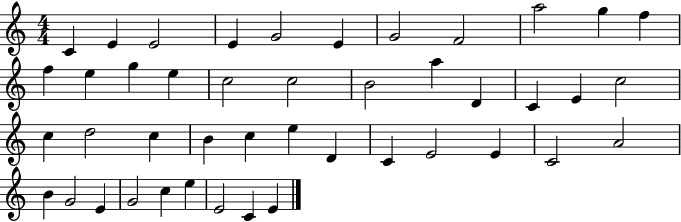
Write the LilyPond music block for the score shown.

{
  \clef treble
  \numericTimeSignature
  \time 4/4
  \key c \major
  c'4 e'4 e'2 | e'4 g'2 e'4 | g'2 f'2 | a''2 g''4 f''4 | \break f''4 e''4 g''4 e''4 | c''2 c''2 | b'2 a''4 d'4 | c'4 e'4 c''2 | \break c''4 d''2 c''4 | b'4 c''4 e''4 d'4 | c'4 e'2 e'4 | c'2 a'2 | \break b'4 g'2 e'4 | g'2 c''4 e''4 | e'2 c'4 e'4 | \bar "|."
}